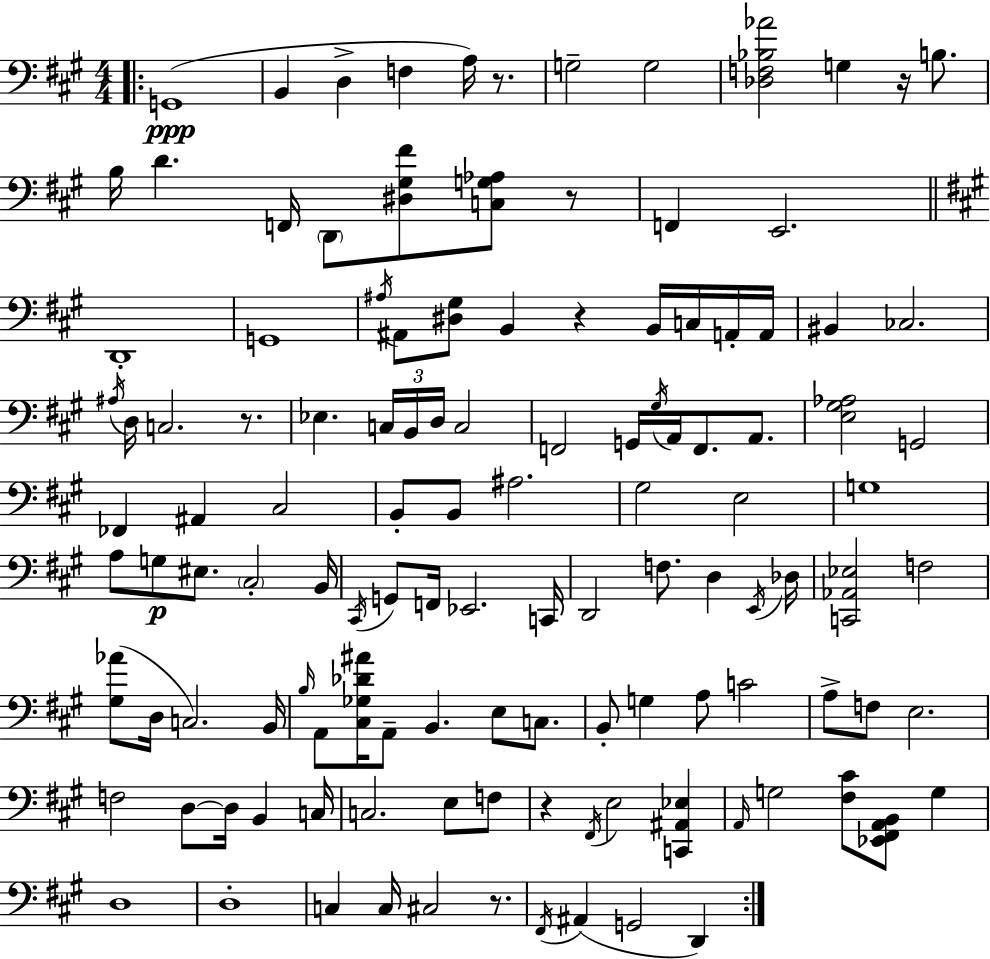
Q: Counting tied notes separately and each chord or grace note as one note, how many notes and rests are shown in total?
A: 122